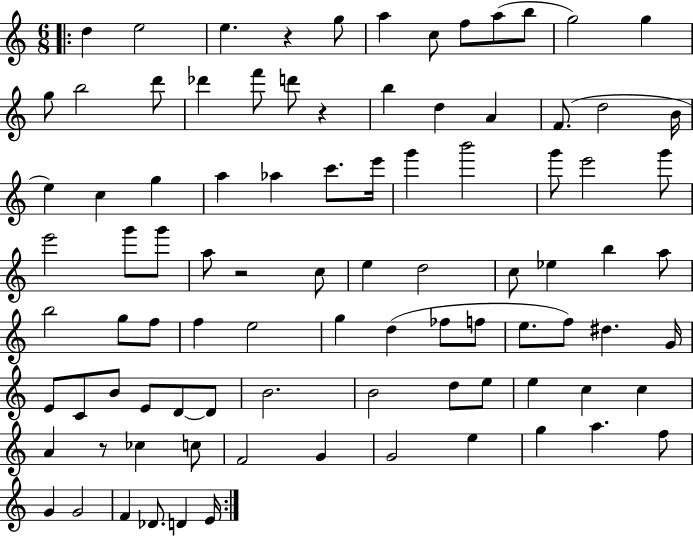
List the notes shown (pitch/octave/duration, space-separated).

D5/q E5/h E5/q. R/q G5/e A5/q C5/e F5/e A5/e B5/e G5/h G5/q G5/e B5/h D6/e Db6/q F6/e D6/e R/q B5/q D5/q A4/q F4/e. D5/h B4/s E5/q C5/q G5/q A5/q Ab5/q C6/e. E6/s G6/q B6/h G6/e E6/h G6/e E6/h G6/e G6/e A5/e R/h C5/e E5/q D5/h C5/e Eb5/q B5/q A5/e B5/h G5/e F5/e F5/q E5/h G5/q D5/q Fb5/e F5/e E5/e. F5/e D#5/q. G4/s E4/e C4/e B4/e E4/e D4/e D4/e B4/h. B4/h D5/e E5/e E5/q C5/q C5/q A4/q R/e Cb5/q C5/e F4/h G4/q G4/h E5/q G5/q A5/q. F5/e G4/q G4/h F4/q Db4/e. D4/q E4/s